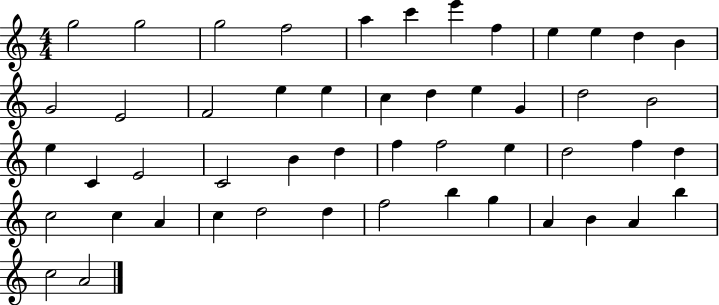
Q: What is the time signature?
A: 4/4